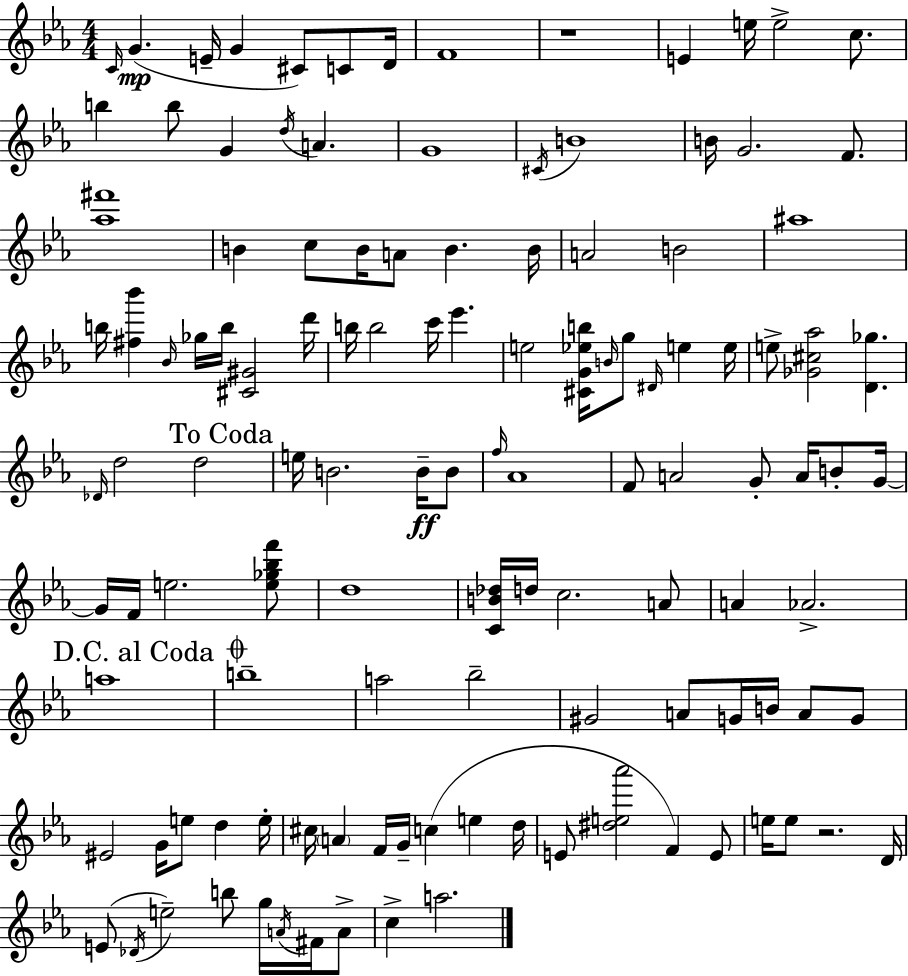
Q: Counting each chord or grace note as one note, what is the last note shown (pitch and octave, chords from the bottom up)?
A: A5